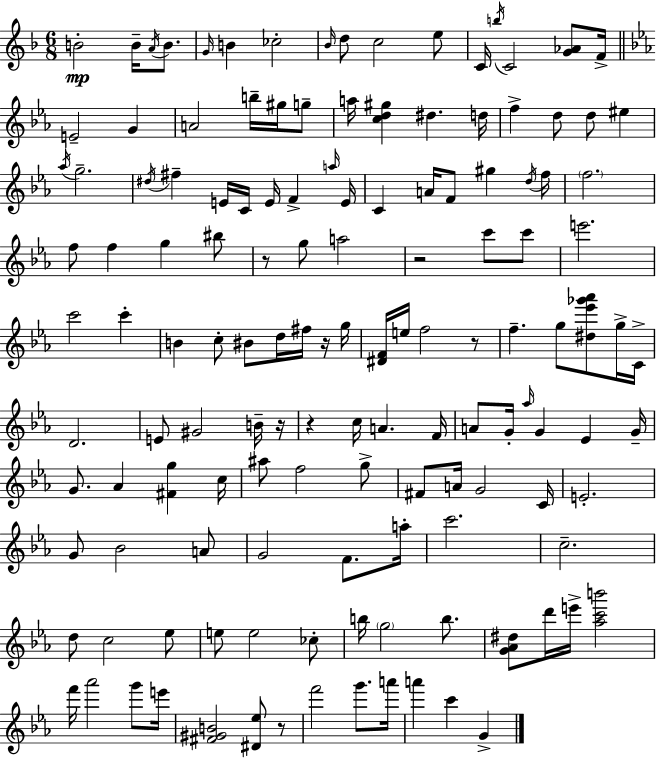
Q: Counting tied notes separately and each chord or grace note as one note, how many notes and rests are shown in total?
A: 137